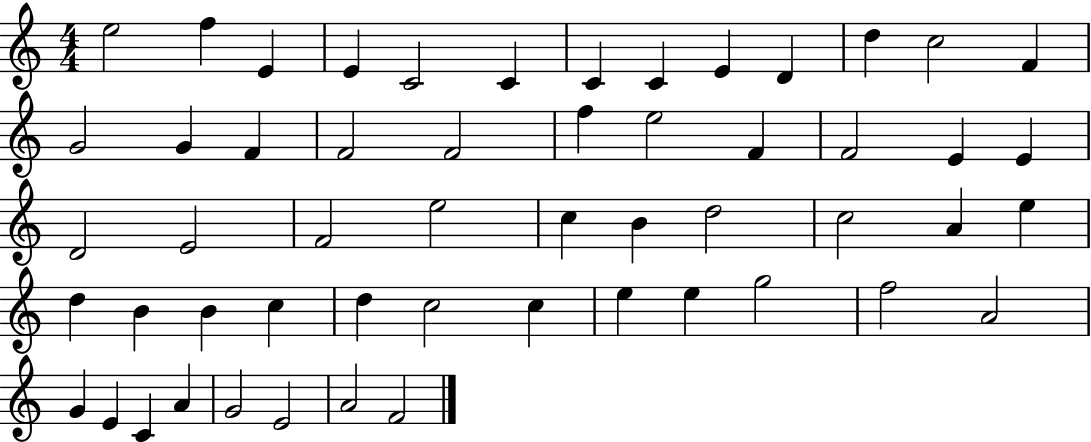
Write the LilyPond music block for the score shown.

{
  \clef treble
  \numericTimeSignature
  \time 4/4
  \key c \major
  e''2 f''4 e'4 | e'4 c'2 c'4 | c'4 c'4 e'4 d'4 | d''4 c''2 f'4 | \break g'2 g'4 f'4 | f'2 f'2 | f''4 e''2 f'4 | f'2 e'4 e'4 | \break d'2 e'2 | f'2 e''2 | c''4 b'4 d''2 | c''2 a'4 e''4 | \break d''4 b'4 b'4 c''4 | d''4 c''2 c''4 | e''4 e''4 g''2 | f''2 a'2 | \break g'4 e'4 c'4 a'4 | g'2 e'2 | a'2 f'2 | \bar "|."
}